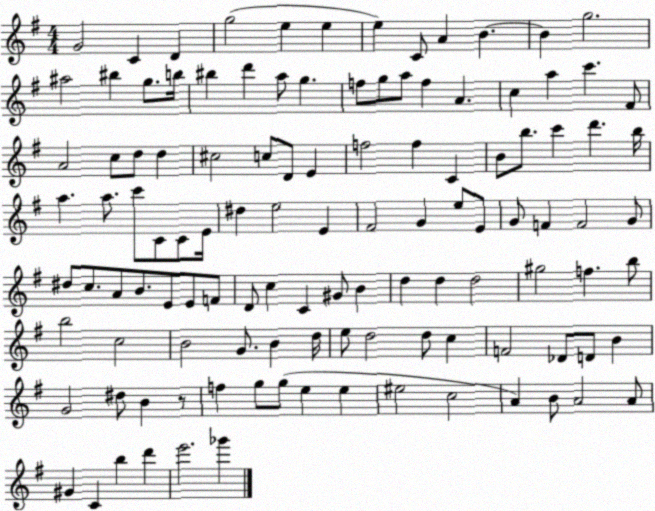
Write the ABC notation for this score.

X:1
T:
M:4/4
L:1/8
K:G
G4 C2 D2 | (g4 e2 e2 | e2) C A2 B3- | B2 g6 |
^a4 ^b2 g3/2 =b/2 | ^b2 d'2 a g3 | =f g a =f2 A3 | c2 a2 c'3 F |
A4 c d d2 | ^c4 =c D E2 | =f4 =f2 C2 | B b3/2 c'2 d'3 b/2 |
a3 a3/2 c' C C E/2 | ^d2 e4 E2 | F4 G2 e E | G =F2 =F4 G |
^d c3/2 A B3/2 E E =F | D c2 C2 ^G B2 | d2 d2 d4 | ^g4 =f3 b |
b4 c4 | B4 G3/2 B2 d/2 | e d4 d c2 | =F4 _D =D B2 |
G4 ^d B2 z | =f2 g (g e2 e2 | ^e4 c4 | A2) B A4 A |
^G2 C2 b2 d'2 | e'6 _g'2 |]